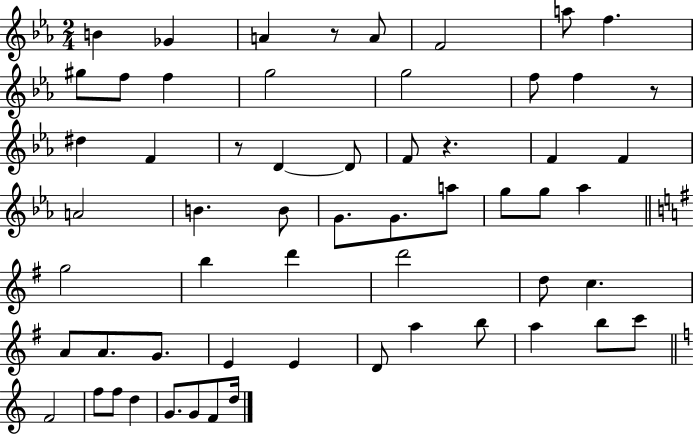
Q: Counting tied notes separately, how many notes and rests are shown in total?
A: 59